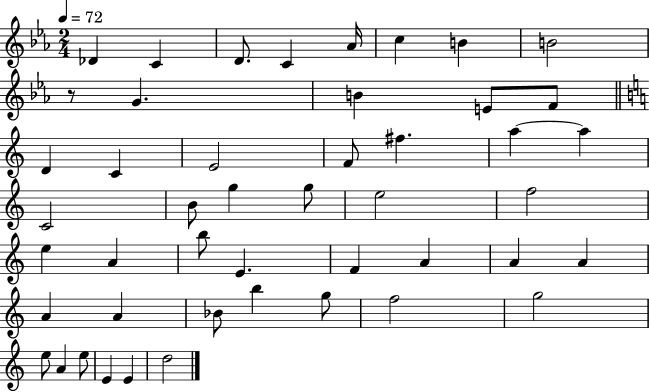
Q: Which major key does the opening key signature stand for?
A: Eb major